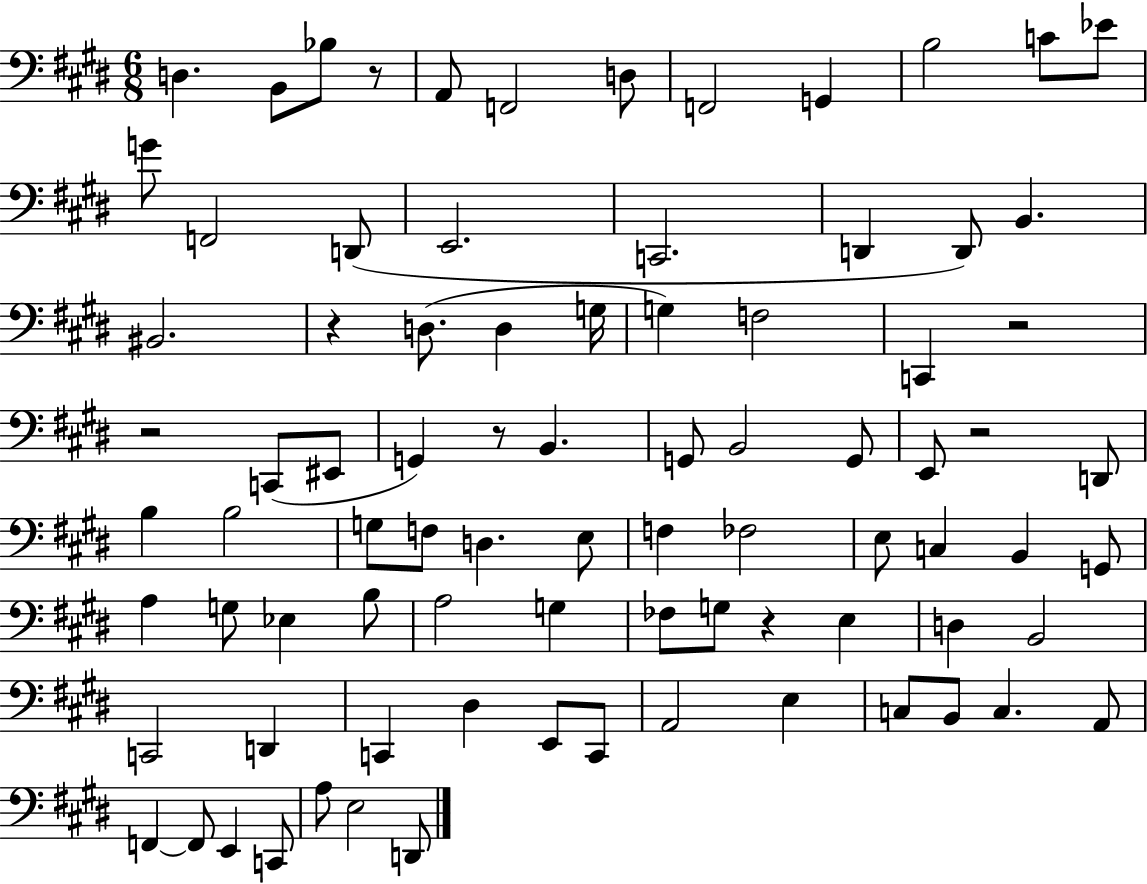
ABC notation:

X:1
T:
M:6/8
L:1/8
K:E clef=bass
=D,3 B,, _B, z | A,, =F,,4 =D, | =F,,4 =G,,2 | B,4 =C _E |
=G =F,,4 (=D,, | E,,6 | =C,,6 | =D,,2 =D,,) B,,3 |
^B,,6 | z2 (=D,3/2 =D,2 =G,/2 | =G,2) =F,4 | =C,,2 z4 |
z4 (=C,, ^E,, | =G,,2) z B,,3 | =G,, B,,4 =G,, | E,, z4 =D,, |
B,2 B,4 | =G, =F, =D,3 E, | =F,2 _F,4 | E, =C,2 B,,2 =G,, |
A,2 =G, _E,2 B, | A,4 =G,2 | _F, =G, z2 E,2 | =D,2 B,,4 |
=C,,4 =D,,2 | =C,,2 D,2 E,, =C,, | A,,4 E,2 | =C, B,, =C,3 A,, |
=F,,2- =F,, E,,2 =C,, | A, E,4 =D,, |]